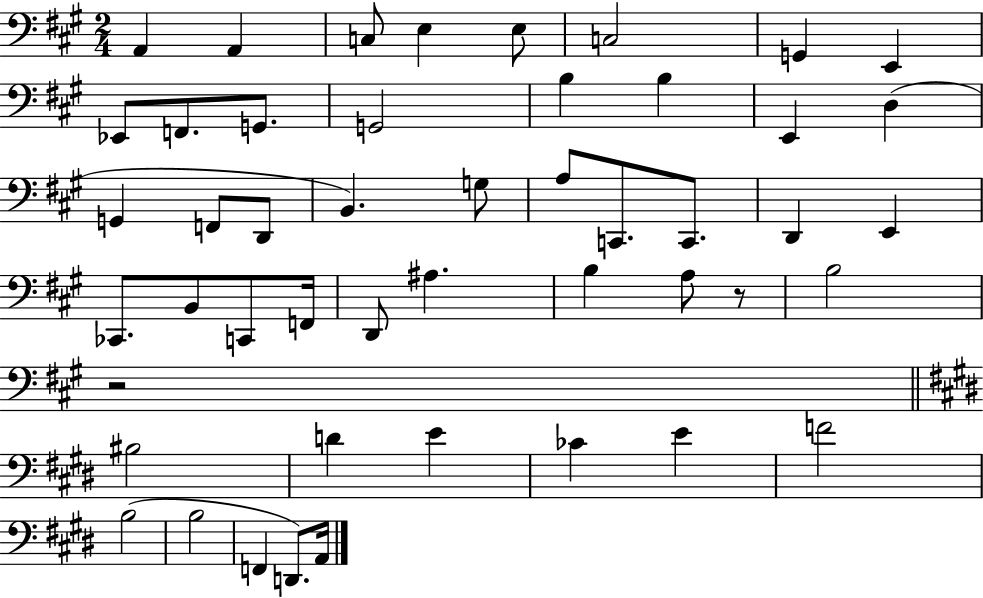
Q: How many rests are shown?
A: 2